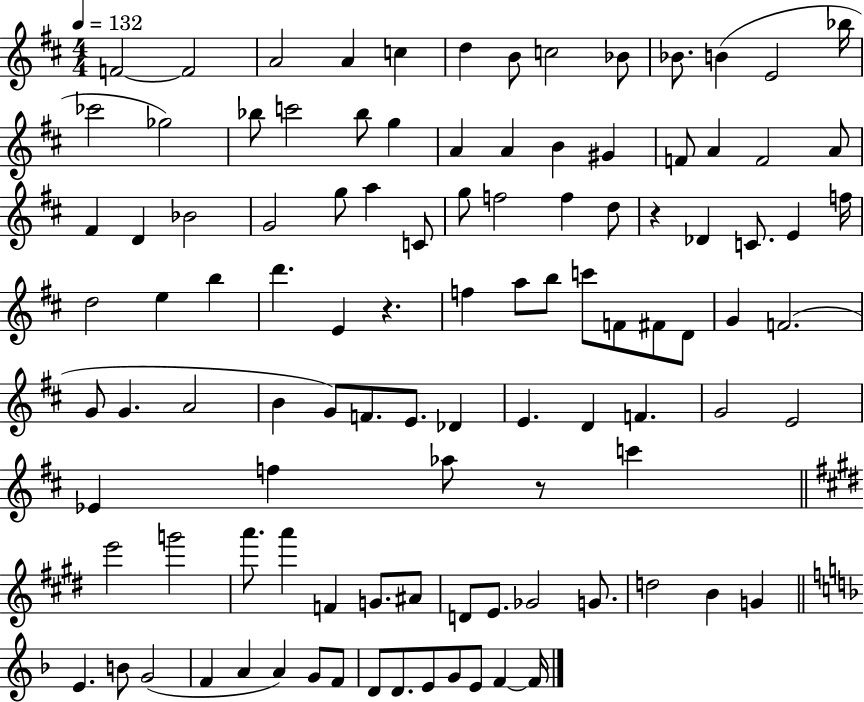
{
  \clef treble
  \numericTimeSignature
  \time 4/4
  \key d \major
  \tempo 4 = 132
  f'2~ f'2 | a'2 a'4 c''4 | d''4 b'8 c''2 bes'8 | bes'8. b'4( e'2 bes''16 | \break ces'''2 ges''2) | bes''8 c'''2 bes''8 g''4 | a'4 a'4 b'4 gis'4 | f'8 a'4 f'2 a'8 | \break fis'4 d'4 bes'2 | g'2 g''8 a''4 c'8 | g''8 f''2 f''4 d''8 | r4 des'4 c'8. e'4 f''16 | \break d''2 e''4 b''4 | d'''4. e'4 r4. | f''4 a''8 b''8 c'''8 f'8 fis'8 d'8 | g'4 f'2.( | \break g'8 g'4. a'2 | b'4 g'8) f'8. e'8. des'4 | e'4. d'4 f'4. | g'2 e'2 | \break ees'4 f''4 aes''8 r8 c'''4 | \bar "||" \break \key e \major e'''2 g'''2 | a'''8. a'''4 f'4 g'8. ais'8 | d'8 e'8. ges'2 g'8. | d''2 b'4 g'4 | \break \bar "||" \break \key d \minor e'4. b'8 g'2( | f'4 a'4 a'4) g'8 f'8 | d'8 d'8. e'8 g'8 e'8 f'4~ f'16 | \bar "|."
}